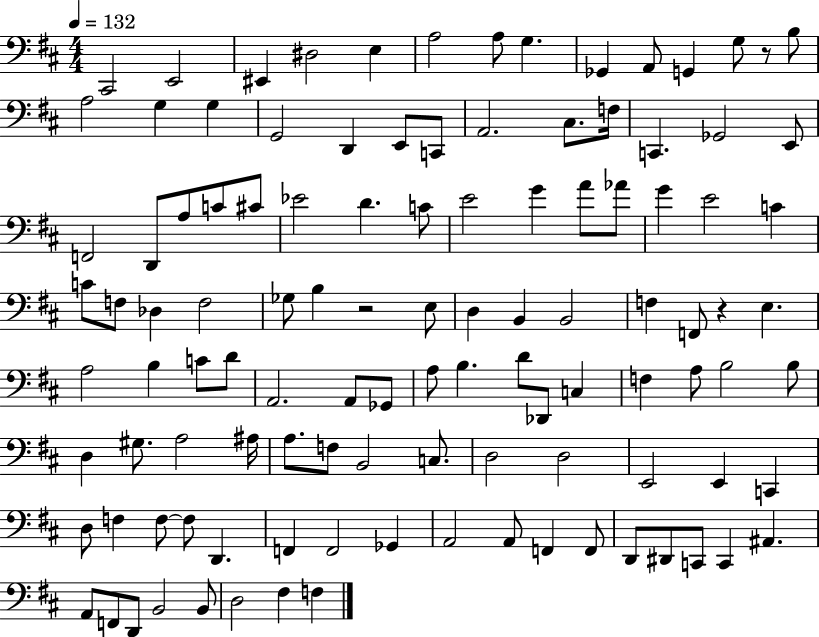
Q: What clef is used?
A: bass